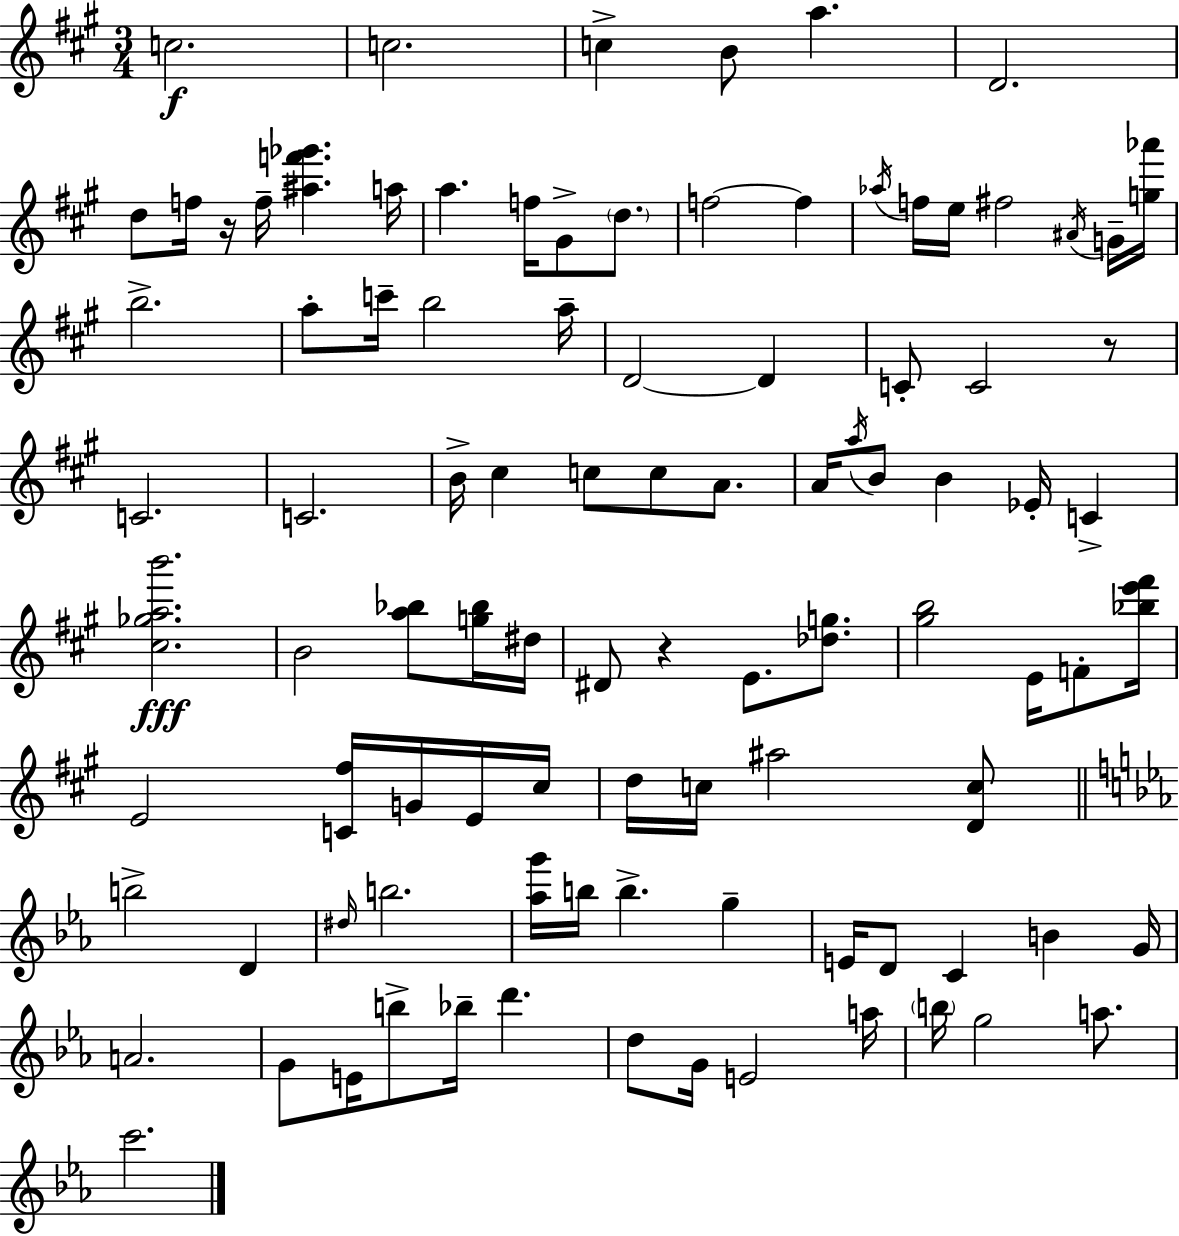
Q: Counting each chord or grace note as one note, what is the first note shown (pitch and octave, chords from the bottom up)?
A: C5